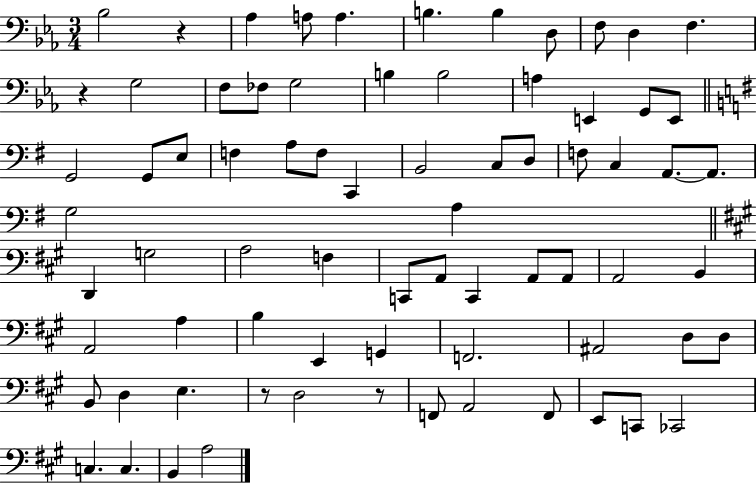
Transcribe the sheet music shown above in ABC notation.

X:1
T:
M:3/4
L:1/8
K:Eb clef=bass
B,4 z2 | A,2 =A, =A,3 | =B,3 =B,2 D, | F, D,2 F,3 |
z2 G,4 | F, _F, G,4 | =B,2 =B,4 | =A,2 =E,,2 G,, =E,, ||
K:G clef=bass
G,,4 G,, E, | =F,2 A, =F, C,,2 | B,,4 C, D, | =F, C,2 A,,3/2- A,,3/2 |
G,4 A,2 ||
K:A clef=bass
D,,2 =G,4 | A,4 =F,2 | =C,, A,, =C,,2 A,, A,, | A,,4 B,,2 |
A,,4 A,2 | B,2 E,,2 =G,,2 | =F,,6 | ^A,,4 D, D, |
B,, D,2 E,3 | z D,4 z | =F,, A,,4 =F,, | E,, =C,, _C,,4 |
=C,3 =C,3 | B,,2 A,4 |]